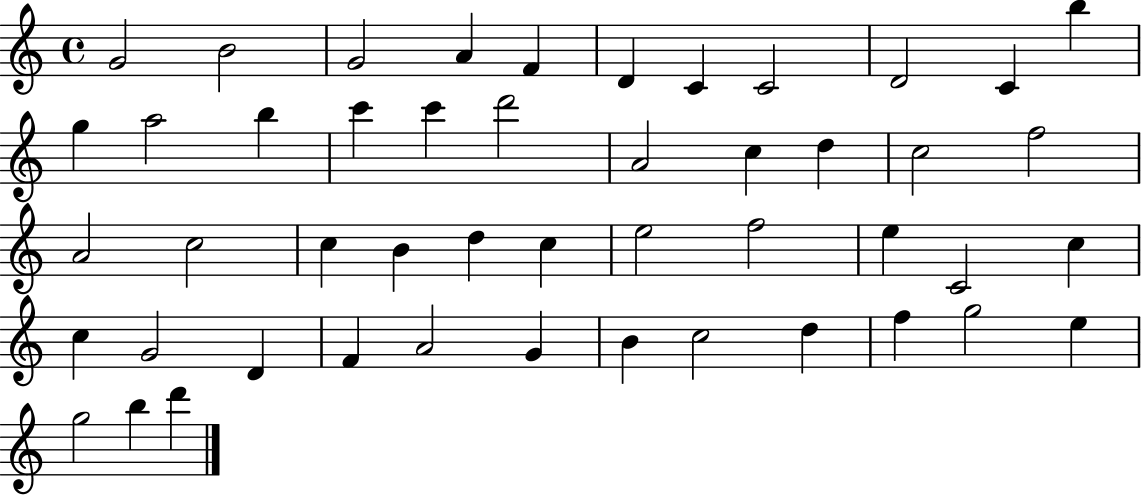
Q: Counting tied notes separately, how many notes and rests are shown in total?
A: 48